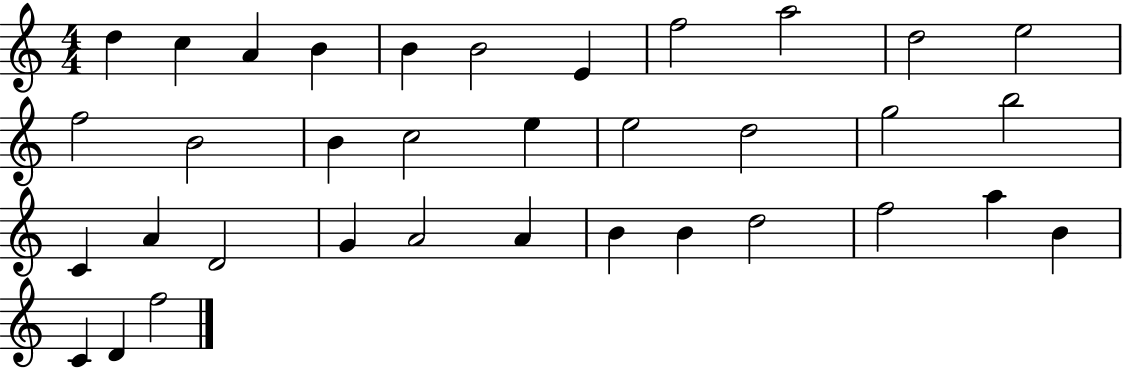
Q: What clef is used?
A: treble